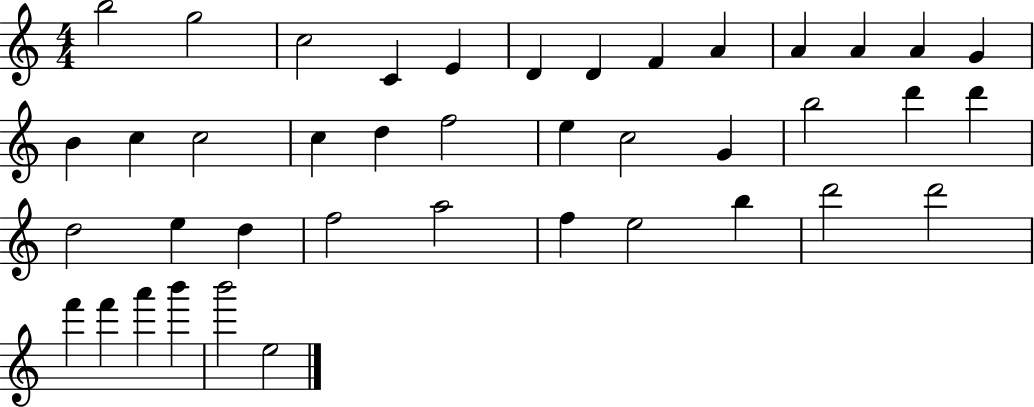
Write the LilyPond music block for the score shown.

{
  \clef treble
  \numericTimeSignature
  \time 4/4
  \key c \major
  b''2 g''2 | c''2 c'4 e'4 | d'4 d'4 f'4 a'4 | a'4 a'4 a'4 g'4 | \break b'4 c''4 c''2 | c''4 d''4 f''2 | e''4 c''2 g'4 | b''2 d'''4 d'''4 | \break d''2 e''4 d''4 | f''2 a''2 | f''4 e''2 b''4 | d'''2 d'''2 | \break f'''4 f'''4 a'''4 b'''4 | b'''2 e''2 | \bar "|."
}